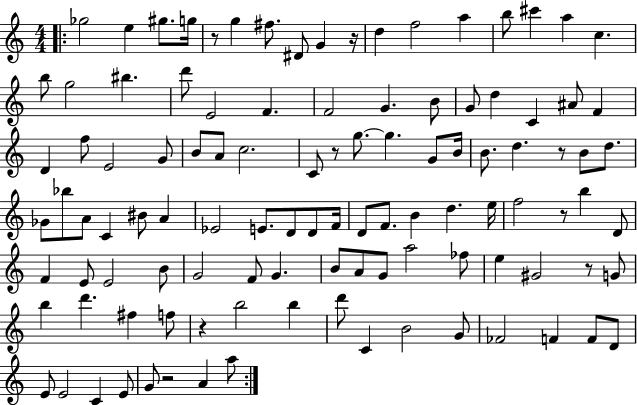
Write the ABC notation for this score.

X:1
T:
M:4/4
L:1/8
K:C
|: _g4 e2 ^g3/2 =g/2 | z g2 ^f3/2 ^D G2 z/2 | d2 f4 a2 | b ^c'2 a2 =c3 |
b g4 ^b3 | d' E4 F3 | F4 G3 B | G d2 C2 ^A F2 |
D2 f E4 G | B A c6 | C z g3/2- g3 G B/2 | B3/2 d3 z B d3/2 |
_G _b A C2 ^B A2 | _E4 =E3/2 D D F/2 | D F3/2 B2 d3 e/2 | f4 z b2 D |
F2 E E4 B | G4 F G3 | B A G a4 _f | e2 ^G4 z =G |
b2 d'3 ^f2 =f | z2 b4 b2 | d' C2 B4 G | _F4 =F2 =F D |
E E4 C2 E | G z4 A2 a :|